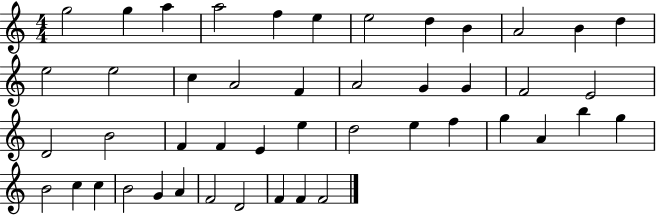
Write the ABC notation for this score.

X:1
T:
M:4/4
L:1/8
K:C
g4 g2 a2 | a4 f2 e2 | e4 d2 B2 | A4 B2 d2 |
e4 e4 | c2 A4 F2 | A4 G2 G2 | F4 E4 |
D4 B4 | F2 F2 E2 e2 | d4 e2 f2 | g2 A2 b2 g2 |
B4 c2 c2 | B4 G2 A2 | F4 D4 | F2 F2 F4 |]